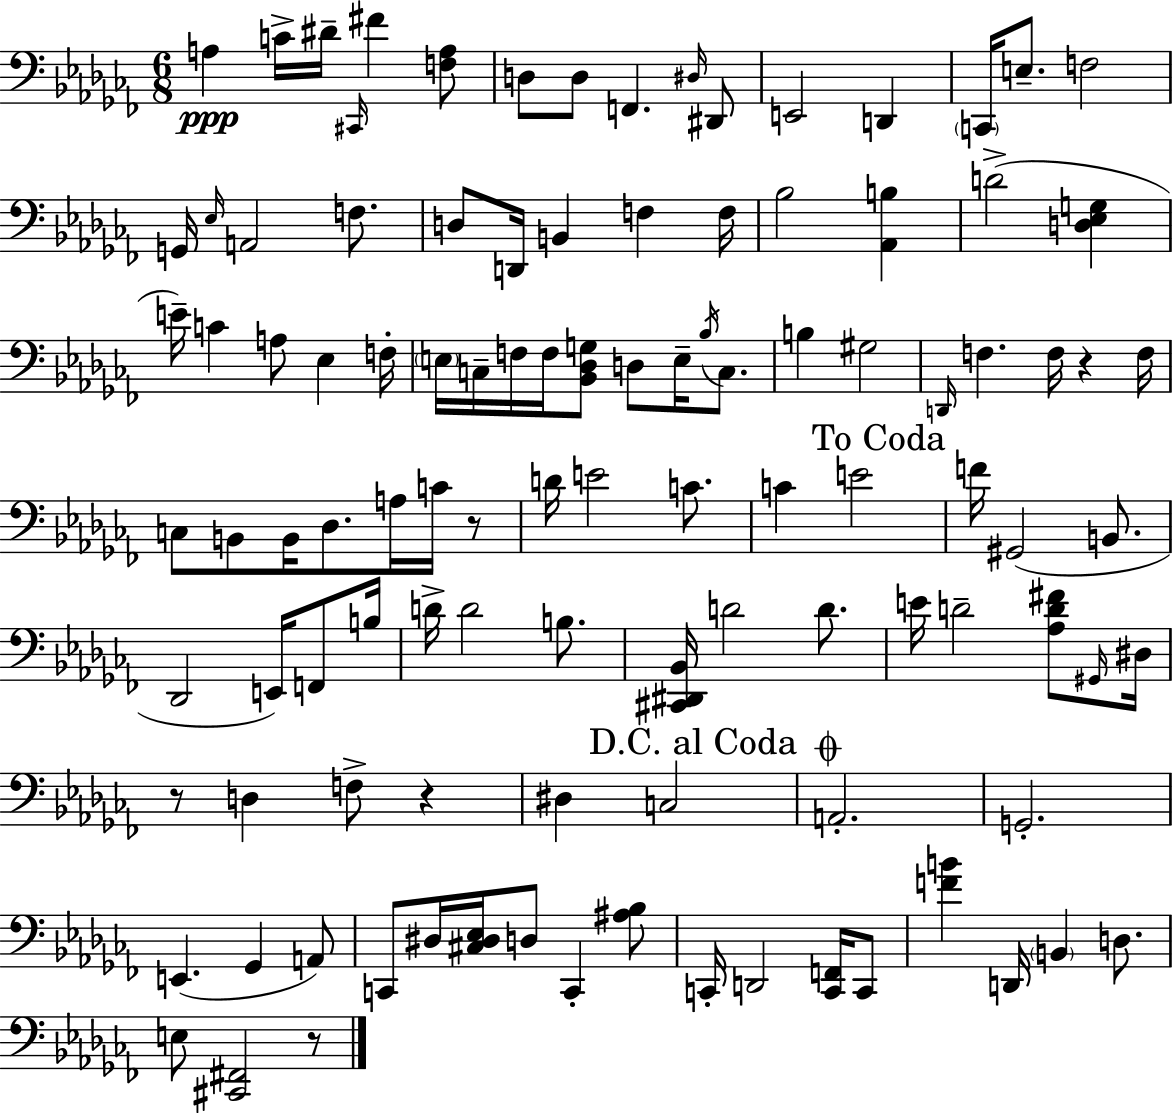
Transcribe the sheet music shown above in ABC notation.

X:1
T:
M:6/8
L:1/8
K:Abm clef=bass
!ppp!=A,2 !accent!=C/2 !tenuto!^D/2 {^C,,/2} ^F2 [=F,=A,] | =D, =D, =F,,3 {^D,/2} ^D,, | =E,,4 =D,,2 | =C,,/2 !tenuto!=E,3/2 =F,4 |
=G,,/2 {E,/2} =A,,4 =F,3/2 | =D, =D,,/2 =B,,2 =F,2 =F,/2 | B,4 [A,,=B,]2 | (!accent!=D4 [=D,E,=G,]2 |
!tenuto!=E/2) =C2 =A, _E,2 .=F,/2 | =E,/2 !tenuto!=C,/2 =F,/2 =F,/2 [B,,D,=G,] =D, !tenuto!=E,/2 {/B,/2} =C,3/2 | =B,2 ^G,4 | {=D,,/2} =F,3 =F,/2 z2 =F,/2 |
=C, =B,, =B,,/2 D,3/2 =A,/2 =C/2 z | =D/2 =E4 =C3/2 | =C2 =E4 "^To Coda"| =F/2 (^G,,4 =B,,3/2 |
D,,4 =E,,/2) =F,, =B,/2 | !accent!=D/2 =D4 =B,3/2 | [^C,,^D,,B,,]/2 =D4 =D3/2 | =E/2 !tenuto!=D4 [A,=D^F] {^G,,/2} ^D,/2 |
z =D,2 !accent!=F, z2 | ^D,2 =C,4 "^D.C. al Coda"| !coda!.=A,,6 | .=G,,6 |
(=E,,3 G,,2 =A,,) | =C,, ^D,/2 [^C,^D,E,]/2 =D, .=C,,2 [^A,B,] | .=C,,/2 =D,,4 [=C,,=F,,]/2 =C,, | [=F=B]2 =D,,/2 =B,,2 =D,3/2 |
=E, [^C,,^F,,]4 z |]